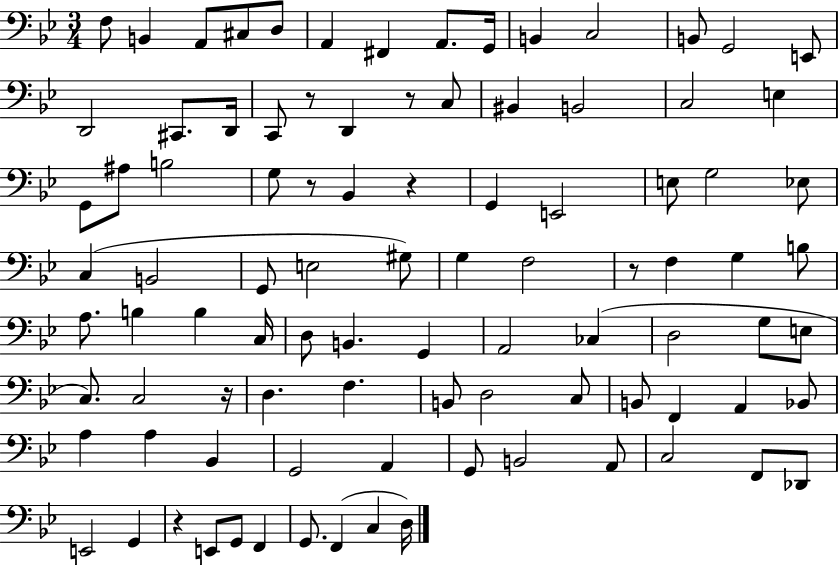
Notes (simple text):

F3/e B2/q A2/e C#3/e D3/e A2/q F#2/q A2/e. G2/s B2/q C3/h B2/e G2/h E2/e D2/h C#2/e. D2/s C2/e R/e D2/q R/e C3/e B#2/q B2/h C3/h E3/q G2/e A#3/e B3/h G3/e R/e Bb2/q R/q G2/q E2/h E3/e G3/h Eb3/e C3/q B2/h G2/e E3/h G#3/e G3/q F3/h R/e F3/q G3/q B3/e A3/e. B3/q B3/q C3/s D3/e B2/q. G2/q A2/h Cb3/q D3/h G3/e E3/e C3/e. C3/h R/s D3/q. F3/q. B2/e D3/h C3/e B2/e F2/q A2/q Bb2/e A3/q A3/q Bb2/q G2/h A2/q G2/e B2/h A2/e C3/h F2/e Db2/e E2/h G2/q R/q E2/e G2/e F2/q G2/e. F2/q C3/q D3/s